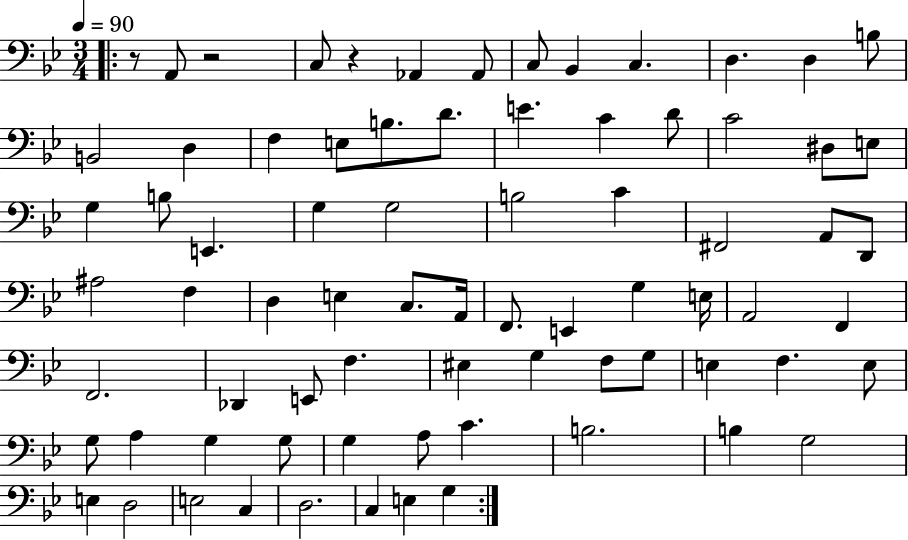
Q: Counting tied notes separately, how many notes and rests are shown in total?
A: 76